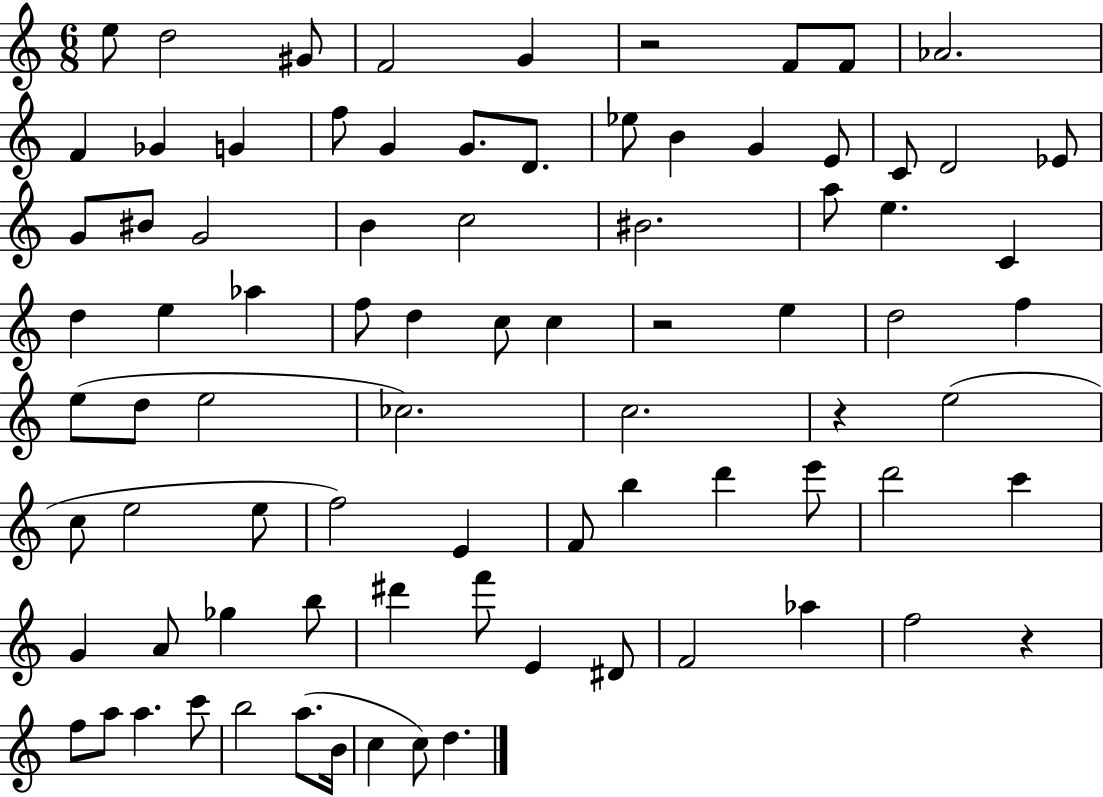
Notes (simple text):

E5/e D5/h G#4/e F4/h G4/q R/h F4/e F4/e Ab4/h. F4/q Gb4/q G4/q F5/e G4/q G4/e. D4/e. Eb5/e B4/q G4/q E4/e C4/e D4/h Eb4/e G4/e B#4/e G4/h B4/q C5/h B#4/h. A5/e E5/q. C4/q D5/q E5/q Ab5/q F5/e D5/q C5/e C5/q R/h E5/q D5/h F5/q E5/e D5/e E5/h Cb5/h. C5/h. R/q E5/h C5/e E5/h E5/e F5/h E4/q F4/e B5/q D6/q E6/e D6/h C6/q G4/q A4/e Gb5/q B5/e D#6/q F6/e E4/q D#4/e F4/h Ab5/q F5/h R/q F5/e A5/e A5/q. C6/e B5/h A5/e. B4/s C5/q C5/e D5/q.